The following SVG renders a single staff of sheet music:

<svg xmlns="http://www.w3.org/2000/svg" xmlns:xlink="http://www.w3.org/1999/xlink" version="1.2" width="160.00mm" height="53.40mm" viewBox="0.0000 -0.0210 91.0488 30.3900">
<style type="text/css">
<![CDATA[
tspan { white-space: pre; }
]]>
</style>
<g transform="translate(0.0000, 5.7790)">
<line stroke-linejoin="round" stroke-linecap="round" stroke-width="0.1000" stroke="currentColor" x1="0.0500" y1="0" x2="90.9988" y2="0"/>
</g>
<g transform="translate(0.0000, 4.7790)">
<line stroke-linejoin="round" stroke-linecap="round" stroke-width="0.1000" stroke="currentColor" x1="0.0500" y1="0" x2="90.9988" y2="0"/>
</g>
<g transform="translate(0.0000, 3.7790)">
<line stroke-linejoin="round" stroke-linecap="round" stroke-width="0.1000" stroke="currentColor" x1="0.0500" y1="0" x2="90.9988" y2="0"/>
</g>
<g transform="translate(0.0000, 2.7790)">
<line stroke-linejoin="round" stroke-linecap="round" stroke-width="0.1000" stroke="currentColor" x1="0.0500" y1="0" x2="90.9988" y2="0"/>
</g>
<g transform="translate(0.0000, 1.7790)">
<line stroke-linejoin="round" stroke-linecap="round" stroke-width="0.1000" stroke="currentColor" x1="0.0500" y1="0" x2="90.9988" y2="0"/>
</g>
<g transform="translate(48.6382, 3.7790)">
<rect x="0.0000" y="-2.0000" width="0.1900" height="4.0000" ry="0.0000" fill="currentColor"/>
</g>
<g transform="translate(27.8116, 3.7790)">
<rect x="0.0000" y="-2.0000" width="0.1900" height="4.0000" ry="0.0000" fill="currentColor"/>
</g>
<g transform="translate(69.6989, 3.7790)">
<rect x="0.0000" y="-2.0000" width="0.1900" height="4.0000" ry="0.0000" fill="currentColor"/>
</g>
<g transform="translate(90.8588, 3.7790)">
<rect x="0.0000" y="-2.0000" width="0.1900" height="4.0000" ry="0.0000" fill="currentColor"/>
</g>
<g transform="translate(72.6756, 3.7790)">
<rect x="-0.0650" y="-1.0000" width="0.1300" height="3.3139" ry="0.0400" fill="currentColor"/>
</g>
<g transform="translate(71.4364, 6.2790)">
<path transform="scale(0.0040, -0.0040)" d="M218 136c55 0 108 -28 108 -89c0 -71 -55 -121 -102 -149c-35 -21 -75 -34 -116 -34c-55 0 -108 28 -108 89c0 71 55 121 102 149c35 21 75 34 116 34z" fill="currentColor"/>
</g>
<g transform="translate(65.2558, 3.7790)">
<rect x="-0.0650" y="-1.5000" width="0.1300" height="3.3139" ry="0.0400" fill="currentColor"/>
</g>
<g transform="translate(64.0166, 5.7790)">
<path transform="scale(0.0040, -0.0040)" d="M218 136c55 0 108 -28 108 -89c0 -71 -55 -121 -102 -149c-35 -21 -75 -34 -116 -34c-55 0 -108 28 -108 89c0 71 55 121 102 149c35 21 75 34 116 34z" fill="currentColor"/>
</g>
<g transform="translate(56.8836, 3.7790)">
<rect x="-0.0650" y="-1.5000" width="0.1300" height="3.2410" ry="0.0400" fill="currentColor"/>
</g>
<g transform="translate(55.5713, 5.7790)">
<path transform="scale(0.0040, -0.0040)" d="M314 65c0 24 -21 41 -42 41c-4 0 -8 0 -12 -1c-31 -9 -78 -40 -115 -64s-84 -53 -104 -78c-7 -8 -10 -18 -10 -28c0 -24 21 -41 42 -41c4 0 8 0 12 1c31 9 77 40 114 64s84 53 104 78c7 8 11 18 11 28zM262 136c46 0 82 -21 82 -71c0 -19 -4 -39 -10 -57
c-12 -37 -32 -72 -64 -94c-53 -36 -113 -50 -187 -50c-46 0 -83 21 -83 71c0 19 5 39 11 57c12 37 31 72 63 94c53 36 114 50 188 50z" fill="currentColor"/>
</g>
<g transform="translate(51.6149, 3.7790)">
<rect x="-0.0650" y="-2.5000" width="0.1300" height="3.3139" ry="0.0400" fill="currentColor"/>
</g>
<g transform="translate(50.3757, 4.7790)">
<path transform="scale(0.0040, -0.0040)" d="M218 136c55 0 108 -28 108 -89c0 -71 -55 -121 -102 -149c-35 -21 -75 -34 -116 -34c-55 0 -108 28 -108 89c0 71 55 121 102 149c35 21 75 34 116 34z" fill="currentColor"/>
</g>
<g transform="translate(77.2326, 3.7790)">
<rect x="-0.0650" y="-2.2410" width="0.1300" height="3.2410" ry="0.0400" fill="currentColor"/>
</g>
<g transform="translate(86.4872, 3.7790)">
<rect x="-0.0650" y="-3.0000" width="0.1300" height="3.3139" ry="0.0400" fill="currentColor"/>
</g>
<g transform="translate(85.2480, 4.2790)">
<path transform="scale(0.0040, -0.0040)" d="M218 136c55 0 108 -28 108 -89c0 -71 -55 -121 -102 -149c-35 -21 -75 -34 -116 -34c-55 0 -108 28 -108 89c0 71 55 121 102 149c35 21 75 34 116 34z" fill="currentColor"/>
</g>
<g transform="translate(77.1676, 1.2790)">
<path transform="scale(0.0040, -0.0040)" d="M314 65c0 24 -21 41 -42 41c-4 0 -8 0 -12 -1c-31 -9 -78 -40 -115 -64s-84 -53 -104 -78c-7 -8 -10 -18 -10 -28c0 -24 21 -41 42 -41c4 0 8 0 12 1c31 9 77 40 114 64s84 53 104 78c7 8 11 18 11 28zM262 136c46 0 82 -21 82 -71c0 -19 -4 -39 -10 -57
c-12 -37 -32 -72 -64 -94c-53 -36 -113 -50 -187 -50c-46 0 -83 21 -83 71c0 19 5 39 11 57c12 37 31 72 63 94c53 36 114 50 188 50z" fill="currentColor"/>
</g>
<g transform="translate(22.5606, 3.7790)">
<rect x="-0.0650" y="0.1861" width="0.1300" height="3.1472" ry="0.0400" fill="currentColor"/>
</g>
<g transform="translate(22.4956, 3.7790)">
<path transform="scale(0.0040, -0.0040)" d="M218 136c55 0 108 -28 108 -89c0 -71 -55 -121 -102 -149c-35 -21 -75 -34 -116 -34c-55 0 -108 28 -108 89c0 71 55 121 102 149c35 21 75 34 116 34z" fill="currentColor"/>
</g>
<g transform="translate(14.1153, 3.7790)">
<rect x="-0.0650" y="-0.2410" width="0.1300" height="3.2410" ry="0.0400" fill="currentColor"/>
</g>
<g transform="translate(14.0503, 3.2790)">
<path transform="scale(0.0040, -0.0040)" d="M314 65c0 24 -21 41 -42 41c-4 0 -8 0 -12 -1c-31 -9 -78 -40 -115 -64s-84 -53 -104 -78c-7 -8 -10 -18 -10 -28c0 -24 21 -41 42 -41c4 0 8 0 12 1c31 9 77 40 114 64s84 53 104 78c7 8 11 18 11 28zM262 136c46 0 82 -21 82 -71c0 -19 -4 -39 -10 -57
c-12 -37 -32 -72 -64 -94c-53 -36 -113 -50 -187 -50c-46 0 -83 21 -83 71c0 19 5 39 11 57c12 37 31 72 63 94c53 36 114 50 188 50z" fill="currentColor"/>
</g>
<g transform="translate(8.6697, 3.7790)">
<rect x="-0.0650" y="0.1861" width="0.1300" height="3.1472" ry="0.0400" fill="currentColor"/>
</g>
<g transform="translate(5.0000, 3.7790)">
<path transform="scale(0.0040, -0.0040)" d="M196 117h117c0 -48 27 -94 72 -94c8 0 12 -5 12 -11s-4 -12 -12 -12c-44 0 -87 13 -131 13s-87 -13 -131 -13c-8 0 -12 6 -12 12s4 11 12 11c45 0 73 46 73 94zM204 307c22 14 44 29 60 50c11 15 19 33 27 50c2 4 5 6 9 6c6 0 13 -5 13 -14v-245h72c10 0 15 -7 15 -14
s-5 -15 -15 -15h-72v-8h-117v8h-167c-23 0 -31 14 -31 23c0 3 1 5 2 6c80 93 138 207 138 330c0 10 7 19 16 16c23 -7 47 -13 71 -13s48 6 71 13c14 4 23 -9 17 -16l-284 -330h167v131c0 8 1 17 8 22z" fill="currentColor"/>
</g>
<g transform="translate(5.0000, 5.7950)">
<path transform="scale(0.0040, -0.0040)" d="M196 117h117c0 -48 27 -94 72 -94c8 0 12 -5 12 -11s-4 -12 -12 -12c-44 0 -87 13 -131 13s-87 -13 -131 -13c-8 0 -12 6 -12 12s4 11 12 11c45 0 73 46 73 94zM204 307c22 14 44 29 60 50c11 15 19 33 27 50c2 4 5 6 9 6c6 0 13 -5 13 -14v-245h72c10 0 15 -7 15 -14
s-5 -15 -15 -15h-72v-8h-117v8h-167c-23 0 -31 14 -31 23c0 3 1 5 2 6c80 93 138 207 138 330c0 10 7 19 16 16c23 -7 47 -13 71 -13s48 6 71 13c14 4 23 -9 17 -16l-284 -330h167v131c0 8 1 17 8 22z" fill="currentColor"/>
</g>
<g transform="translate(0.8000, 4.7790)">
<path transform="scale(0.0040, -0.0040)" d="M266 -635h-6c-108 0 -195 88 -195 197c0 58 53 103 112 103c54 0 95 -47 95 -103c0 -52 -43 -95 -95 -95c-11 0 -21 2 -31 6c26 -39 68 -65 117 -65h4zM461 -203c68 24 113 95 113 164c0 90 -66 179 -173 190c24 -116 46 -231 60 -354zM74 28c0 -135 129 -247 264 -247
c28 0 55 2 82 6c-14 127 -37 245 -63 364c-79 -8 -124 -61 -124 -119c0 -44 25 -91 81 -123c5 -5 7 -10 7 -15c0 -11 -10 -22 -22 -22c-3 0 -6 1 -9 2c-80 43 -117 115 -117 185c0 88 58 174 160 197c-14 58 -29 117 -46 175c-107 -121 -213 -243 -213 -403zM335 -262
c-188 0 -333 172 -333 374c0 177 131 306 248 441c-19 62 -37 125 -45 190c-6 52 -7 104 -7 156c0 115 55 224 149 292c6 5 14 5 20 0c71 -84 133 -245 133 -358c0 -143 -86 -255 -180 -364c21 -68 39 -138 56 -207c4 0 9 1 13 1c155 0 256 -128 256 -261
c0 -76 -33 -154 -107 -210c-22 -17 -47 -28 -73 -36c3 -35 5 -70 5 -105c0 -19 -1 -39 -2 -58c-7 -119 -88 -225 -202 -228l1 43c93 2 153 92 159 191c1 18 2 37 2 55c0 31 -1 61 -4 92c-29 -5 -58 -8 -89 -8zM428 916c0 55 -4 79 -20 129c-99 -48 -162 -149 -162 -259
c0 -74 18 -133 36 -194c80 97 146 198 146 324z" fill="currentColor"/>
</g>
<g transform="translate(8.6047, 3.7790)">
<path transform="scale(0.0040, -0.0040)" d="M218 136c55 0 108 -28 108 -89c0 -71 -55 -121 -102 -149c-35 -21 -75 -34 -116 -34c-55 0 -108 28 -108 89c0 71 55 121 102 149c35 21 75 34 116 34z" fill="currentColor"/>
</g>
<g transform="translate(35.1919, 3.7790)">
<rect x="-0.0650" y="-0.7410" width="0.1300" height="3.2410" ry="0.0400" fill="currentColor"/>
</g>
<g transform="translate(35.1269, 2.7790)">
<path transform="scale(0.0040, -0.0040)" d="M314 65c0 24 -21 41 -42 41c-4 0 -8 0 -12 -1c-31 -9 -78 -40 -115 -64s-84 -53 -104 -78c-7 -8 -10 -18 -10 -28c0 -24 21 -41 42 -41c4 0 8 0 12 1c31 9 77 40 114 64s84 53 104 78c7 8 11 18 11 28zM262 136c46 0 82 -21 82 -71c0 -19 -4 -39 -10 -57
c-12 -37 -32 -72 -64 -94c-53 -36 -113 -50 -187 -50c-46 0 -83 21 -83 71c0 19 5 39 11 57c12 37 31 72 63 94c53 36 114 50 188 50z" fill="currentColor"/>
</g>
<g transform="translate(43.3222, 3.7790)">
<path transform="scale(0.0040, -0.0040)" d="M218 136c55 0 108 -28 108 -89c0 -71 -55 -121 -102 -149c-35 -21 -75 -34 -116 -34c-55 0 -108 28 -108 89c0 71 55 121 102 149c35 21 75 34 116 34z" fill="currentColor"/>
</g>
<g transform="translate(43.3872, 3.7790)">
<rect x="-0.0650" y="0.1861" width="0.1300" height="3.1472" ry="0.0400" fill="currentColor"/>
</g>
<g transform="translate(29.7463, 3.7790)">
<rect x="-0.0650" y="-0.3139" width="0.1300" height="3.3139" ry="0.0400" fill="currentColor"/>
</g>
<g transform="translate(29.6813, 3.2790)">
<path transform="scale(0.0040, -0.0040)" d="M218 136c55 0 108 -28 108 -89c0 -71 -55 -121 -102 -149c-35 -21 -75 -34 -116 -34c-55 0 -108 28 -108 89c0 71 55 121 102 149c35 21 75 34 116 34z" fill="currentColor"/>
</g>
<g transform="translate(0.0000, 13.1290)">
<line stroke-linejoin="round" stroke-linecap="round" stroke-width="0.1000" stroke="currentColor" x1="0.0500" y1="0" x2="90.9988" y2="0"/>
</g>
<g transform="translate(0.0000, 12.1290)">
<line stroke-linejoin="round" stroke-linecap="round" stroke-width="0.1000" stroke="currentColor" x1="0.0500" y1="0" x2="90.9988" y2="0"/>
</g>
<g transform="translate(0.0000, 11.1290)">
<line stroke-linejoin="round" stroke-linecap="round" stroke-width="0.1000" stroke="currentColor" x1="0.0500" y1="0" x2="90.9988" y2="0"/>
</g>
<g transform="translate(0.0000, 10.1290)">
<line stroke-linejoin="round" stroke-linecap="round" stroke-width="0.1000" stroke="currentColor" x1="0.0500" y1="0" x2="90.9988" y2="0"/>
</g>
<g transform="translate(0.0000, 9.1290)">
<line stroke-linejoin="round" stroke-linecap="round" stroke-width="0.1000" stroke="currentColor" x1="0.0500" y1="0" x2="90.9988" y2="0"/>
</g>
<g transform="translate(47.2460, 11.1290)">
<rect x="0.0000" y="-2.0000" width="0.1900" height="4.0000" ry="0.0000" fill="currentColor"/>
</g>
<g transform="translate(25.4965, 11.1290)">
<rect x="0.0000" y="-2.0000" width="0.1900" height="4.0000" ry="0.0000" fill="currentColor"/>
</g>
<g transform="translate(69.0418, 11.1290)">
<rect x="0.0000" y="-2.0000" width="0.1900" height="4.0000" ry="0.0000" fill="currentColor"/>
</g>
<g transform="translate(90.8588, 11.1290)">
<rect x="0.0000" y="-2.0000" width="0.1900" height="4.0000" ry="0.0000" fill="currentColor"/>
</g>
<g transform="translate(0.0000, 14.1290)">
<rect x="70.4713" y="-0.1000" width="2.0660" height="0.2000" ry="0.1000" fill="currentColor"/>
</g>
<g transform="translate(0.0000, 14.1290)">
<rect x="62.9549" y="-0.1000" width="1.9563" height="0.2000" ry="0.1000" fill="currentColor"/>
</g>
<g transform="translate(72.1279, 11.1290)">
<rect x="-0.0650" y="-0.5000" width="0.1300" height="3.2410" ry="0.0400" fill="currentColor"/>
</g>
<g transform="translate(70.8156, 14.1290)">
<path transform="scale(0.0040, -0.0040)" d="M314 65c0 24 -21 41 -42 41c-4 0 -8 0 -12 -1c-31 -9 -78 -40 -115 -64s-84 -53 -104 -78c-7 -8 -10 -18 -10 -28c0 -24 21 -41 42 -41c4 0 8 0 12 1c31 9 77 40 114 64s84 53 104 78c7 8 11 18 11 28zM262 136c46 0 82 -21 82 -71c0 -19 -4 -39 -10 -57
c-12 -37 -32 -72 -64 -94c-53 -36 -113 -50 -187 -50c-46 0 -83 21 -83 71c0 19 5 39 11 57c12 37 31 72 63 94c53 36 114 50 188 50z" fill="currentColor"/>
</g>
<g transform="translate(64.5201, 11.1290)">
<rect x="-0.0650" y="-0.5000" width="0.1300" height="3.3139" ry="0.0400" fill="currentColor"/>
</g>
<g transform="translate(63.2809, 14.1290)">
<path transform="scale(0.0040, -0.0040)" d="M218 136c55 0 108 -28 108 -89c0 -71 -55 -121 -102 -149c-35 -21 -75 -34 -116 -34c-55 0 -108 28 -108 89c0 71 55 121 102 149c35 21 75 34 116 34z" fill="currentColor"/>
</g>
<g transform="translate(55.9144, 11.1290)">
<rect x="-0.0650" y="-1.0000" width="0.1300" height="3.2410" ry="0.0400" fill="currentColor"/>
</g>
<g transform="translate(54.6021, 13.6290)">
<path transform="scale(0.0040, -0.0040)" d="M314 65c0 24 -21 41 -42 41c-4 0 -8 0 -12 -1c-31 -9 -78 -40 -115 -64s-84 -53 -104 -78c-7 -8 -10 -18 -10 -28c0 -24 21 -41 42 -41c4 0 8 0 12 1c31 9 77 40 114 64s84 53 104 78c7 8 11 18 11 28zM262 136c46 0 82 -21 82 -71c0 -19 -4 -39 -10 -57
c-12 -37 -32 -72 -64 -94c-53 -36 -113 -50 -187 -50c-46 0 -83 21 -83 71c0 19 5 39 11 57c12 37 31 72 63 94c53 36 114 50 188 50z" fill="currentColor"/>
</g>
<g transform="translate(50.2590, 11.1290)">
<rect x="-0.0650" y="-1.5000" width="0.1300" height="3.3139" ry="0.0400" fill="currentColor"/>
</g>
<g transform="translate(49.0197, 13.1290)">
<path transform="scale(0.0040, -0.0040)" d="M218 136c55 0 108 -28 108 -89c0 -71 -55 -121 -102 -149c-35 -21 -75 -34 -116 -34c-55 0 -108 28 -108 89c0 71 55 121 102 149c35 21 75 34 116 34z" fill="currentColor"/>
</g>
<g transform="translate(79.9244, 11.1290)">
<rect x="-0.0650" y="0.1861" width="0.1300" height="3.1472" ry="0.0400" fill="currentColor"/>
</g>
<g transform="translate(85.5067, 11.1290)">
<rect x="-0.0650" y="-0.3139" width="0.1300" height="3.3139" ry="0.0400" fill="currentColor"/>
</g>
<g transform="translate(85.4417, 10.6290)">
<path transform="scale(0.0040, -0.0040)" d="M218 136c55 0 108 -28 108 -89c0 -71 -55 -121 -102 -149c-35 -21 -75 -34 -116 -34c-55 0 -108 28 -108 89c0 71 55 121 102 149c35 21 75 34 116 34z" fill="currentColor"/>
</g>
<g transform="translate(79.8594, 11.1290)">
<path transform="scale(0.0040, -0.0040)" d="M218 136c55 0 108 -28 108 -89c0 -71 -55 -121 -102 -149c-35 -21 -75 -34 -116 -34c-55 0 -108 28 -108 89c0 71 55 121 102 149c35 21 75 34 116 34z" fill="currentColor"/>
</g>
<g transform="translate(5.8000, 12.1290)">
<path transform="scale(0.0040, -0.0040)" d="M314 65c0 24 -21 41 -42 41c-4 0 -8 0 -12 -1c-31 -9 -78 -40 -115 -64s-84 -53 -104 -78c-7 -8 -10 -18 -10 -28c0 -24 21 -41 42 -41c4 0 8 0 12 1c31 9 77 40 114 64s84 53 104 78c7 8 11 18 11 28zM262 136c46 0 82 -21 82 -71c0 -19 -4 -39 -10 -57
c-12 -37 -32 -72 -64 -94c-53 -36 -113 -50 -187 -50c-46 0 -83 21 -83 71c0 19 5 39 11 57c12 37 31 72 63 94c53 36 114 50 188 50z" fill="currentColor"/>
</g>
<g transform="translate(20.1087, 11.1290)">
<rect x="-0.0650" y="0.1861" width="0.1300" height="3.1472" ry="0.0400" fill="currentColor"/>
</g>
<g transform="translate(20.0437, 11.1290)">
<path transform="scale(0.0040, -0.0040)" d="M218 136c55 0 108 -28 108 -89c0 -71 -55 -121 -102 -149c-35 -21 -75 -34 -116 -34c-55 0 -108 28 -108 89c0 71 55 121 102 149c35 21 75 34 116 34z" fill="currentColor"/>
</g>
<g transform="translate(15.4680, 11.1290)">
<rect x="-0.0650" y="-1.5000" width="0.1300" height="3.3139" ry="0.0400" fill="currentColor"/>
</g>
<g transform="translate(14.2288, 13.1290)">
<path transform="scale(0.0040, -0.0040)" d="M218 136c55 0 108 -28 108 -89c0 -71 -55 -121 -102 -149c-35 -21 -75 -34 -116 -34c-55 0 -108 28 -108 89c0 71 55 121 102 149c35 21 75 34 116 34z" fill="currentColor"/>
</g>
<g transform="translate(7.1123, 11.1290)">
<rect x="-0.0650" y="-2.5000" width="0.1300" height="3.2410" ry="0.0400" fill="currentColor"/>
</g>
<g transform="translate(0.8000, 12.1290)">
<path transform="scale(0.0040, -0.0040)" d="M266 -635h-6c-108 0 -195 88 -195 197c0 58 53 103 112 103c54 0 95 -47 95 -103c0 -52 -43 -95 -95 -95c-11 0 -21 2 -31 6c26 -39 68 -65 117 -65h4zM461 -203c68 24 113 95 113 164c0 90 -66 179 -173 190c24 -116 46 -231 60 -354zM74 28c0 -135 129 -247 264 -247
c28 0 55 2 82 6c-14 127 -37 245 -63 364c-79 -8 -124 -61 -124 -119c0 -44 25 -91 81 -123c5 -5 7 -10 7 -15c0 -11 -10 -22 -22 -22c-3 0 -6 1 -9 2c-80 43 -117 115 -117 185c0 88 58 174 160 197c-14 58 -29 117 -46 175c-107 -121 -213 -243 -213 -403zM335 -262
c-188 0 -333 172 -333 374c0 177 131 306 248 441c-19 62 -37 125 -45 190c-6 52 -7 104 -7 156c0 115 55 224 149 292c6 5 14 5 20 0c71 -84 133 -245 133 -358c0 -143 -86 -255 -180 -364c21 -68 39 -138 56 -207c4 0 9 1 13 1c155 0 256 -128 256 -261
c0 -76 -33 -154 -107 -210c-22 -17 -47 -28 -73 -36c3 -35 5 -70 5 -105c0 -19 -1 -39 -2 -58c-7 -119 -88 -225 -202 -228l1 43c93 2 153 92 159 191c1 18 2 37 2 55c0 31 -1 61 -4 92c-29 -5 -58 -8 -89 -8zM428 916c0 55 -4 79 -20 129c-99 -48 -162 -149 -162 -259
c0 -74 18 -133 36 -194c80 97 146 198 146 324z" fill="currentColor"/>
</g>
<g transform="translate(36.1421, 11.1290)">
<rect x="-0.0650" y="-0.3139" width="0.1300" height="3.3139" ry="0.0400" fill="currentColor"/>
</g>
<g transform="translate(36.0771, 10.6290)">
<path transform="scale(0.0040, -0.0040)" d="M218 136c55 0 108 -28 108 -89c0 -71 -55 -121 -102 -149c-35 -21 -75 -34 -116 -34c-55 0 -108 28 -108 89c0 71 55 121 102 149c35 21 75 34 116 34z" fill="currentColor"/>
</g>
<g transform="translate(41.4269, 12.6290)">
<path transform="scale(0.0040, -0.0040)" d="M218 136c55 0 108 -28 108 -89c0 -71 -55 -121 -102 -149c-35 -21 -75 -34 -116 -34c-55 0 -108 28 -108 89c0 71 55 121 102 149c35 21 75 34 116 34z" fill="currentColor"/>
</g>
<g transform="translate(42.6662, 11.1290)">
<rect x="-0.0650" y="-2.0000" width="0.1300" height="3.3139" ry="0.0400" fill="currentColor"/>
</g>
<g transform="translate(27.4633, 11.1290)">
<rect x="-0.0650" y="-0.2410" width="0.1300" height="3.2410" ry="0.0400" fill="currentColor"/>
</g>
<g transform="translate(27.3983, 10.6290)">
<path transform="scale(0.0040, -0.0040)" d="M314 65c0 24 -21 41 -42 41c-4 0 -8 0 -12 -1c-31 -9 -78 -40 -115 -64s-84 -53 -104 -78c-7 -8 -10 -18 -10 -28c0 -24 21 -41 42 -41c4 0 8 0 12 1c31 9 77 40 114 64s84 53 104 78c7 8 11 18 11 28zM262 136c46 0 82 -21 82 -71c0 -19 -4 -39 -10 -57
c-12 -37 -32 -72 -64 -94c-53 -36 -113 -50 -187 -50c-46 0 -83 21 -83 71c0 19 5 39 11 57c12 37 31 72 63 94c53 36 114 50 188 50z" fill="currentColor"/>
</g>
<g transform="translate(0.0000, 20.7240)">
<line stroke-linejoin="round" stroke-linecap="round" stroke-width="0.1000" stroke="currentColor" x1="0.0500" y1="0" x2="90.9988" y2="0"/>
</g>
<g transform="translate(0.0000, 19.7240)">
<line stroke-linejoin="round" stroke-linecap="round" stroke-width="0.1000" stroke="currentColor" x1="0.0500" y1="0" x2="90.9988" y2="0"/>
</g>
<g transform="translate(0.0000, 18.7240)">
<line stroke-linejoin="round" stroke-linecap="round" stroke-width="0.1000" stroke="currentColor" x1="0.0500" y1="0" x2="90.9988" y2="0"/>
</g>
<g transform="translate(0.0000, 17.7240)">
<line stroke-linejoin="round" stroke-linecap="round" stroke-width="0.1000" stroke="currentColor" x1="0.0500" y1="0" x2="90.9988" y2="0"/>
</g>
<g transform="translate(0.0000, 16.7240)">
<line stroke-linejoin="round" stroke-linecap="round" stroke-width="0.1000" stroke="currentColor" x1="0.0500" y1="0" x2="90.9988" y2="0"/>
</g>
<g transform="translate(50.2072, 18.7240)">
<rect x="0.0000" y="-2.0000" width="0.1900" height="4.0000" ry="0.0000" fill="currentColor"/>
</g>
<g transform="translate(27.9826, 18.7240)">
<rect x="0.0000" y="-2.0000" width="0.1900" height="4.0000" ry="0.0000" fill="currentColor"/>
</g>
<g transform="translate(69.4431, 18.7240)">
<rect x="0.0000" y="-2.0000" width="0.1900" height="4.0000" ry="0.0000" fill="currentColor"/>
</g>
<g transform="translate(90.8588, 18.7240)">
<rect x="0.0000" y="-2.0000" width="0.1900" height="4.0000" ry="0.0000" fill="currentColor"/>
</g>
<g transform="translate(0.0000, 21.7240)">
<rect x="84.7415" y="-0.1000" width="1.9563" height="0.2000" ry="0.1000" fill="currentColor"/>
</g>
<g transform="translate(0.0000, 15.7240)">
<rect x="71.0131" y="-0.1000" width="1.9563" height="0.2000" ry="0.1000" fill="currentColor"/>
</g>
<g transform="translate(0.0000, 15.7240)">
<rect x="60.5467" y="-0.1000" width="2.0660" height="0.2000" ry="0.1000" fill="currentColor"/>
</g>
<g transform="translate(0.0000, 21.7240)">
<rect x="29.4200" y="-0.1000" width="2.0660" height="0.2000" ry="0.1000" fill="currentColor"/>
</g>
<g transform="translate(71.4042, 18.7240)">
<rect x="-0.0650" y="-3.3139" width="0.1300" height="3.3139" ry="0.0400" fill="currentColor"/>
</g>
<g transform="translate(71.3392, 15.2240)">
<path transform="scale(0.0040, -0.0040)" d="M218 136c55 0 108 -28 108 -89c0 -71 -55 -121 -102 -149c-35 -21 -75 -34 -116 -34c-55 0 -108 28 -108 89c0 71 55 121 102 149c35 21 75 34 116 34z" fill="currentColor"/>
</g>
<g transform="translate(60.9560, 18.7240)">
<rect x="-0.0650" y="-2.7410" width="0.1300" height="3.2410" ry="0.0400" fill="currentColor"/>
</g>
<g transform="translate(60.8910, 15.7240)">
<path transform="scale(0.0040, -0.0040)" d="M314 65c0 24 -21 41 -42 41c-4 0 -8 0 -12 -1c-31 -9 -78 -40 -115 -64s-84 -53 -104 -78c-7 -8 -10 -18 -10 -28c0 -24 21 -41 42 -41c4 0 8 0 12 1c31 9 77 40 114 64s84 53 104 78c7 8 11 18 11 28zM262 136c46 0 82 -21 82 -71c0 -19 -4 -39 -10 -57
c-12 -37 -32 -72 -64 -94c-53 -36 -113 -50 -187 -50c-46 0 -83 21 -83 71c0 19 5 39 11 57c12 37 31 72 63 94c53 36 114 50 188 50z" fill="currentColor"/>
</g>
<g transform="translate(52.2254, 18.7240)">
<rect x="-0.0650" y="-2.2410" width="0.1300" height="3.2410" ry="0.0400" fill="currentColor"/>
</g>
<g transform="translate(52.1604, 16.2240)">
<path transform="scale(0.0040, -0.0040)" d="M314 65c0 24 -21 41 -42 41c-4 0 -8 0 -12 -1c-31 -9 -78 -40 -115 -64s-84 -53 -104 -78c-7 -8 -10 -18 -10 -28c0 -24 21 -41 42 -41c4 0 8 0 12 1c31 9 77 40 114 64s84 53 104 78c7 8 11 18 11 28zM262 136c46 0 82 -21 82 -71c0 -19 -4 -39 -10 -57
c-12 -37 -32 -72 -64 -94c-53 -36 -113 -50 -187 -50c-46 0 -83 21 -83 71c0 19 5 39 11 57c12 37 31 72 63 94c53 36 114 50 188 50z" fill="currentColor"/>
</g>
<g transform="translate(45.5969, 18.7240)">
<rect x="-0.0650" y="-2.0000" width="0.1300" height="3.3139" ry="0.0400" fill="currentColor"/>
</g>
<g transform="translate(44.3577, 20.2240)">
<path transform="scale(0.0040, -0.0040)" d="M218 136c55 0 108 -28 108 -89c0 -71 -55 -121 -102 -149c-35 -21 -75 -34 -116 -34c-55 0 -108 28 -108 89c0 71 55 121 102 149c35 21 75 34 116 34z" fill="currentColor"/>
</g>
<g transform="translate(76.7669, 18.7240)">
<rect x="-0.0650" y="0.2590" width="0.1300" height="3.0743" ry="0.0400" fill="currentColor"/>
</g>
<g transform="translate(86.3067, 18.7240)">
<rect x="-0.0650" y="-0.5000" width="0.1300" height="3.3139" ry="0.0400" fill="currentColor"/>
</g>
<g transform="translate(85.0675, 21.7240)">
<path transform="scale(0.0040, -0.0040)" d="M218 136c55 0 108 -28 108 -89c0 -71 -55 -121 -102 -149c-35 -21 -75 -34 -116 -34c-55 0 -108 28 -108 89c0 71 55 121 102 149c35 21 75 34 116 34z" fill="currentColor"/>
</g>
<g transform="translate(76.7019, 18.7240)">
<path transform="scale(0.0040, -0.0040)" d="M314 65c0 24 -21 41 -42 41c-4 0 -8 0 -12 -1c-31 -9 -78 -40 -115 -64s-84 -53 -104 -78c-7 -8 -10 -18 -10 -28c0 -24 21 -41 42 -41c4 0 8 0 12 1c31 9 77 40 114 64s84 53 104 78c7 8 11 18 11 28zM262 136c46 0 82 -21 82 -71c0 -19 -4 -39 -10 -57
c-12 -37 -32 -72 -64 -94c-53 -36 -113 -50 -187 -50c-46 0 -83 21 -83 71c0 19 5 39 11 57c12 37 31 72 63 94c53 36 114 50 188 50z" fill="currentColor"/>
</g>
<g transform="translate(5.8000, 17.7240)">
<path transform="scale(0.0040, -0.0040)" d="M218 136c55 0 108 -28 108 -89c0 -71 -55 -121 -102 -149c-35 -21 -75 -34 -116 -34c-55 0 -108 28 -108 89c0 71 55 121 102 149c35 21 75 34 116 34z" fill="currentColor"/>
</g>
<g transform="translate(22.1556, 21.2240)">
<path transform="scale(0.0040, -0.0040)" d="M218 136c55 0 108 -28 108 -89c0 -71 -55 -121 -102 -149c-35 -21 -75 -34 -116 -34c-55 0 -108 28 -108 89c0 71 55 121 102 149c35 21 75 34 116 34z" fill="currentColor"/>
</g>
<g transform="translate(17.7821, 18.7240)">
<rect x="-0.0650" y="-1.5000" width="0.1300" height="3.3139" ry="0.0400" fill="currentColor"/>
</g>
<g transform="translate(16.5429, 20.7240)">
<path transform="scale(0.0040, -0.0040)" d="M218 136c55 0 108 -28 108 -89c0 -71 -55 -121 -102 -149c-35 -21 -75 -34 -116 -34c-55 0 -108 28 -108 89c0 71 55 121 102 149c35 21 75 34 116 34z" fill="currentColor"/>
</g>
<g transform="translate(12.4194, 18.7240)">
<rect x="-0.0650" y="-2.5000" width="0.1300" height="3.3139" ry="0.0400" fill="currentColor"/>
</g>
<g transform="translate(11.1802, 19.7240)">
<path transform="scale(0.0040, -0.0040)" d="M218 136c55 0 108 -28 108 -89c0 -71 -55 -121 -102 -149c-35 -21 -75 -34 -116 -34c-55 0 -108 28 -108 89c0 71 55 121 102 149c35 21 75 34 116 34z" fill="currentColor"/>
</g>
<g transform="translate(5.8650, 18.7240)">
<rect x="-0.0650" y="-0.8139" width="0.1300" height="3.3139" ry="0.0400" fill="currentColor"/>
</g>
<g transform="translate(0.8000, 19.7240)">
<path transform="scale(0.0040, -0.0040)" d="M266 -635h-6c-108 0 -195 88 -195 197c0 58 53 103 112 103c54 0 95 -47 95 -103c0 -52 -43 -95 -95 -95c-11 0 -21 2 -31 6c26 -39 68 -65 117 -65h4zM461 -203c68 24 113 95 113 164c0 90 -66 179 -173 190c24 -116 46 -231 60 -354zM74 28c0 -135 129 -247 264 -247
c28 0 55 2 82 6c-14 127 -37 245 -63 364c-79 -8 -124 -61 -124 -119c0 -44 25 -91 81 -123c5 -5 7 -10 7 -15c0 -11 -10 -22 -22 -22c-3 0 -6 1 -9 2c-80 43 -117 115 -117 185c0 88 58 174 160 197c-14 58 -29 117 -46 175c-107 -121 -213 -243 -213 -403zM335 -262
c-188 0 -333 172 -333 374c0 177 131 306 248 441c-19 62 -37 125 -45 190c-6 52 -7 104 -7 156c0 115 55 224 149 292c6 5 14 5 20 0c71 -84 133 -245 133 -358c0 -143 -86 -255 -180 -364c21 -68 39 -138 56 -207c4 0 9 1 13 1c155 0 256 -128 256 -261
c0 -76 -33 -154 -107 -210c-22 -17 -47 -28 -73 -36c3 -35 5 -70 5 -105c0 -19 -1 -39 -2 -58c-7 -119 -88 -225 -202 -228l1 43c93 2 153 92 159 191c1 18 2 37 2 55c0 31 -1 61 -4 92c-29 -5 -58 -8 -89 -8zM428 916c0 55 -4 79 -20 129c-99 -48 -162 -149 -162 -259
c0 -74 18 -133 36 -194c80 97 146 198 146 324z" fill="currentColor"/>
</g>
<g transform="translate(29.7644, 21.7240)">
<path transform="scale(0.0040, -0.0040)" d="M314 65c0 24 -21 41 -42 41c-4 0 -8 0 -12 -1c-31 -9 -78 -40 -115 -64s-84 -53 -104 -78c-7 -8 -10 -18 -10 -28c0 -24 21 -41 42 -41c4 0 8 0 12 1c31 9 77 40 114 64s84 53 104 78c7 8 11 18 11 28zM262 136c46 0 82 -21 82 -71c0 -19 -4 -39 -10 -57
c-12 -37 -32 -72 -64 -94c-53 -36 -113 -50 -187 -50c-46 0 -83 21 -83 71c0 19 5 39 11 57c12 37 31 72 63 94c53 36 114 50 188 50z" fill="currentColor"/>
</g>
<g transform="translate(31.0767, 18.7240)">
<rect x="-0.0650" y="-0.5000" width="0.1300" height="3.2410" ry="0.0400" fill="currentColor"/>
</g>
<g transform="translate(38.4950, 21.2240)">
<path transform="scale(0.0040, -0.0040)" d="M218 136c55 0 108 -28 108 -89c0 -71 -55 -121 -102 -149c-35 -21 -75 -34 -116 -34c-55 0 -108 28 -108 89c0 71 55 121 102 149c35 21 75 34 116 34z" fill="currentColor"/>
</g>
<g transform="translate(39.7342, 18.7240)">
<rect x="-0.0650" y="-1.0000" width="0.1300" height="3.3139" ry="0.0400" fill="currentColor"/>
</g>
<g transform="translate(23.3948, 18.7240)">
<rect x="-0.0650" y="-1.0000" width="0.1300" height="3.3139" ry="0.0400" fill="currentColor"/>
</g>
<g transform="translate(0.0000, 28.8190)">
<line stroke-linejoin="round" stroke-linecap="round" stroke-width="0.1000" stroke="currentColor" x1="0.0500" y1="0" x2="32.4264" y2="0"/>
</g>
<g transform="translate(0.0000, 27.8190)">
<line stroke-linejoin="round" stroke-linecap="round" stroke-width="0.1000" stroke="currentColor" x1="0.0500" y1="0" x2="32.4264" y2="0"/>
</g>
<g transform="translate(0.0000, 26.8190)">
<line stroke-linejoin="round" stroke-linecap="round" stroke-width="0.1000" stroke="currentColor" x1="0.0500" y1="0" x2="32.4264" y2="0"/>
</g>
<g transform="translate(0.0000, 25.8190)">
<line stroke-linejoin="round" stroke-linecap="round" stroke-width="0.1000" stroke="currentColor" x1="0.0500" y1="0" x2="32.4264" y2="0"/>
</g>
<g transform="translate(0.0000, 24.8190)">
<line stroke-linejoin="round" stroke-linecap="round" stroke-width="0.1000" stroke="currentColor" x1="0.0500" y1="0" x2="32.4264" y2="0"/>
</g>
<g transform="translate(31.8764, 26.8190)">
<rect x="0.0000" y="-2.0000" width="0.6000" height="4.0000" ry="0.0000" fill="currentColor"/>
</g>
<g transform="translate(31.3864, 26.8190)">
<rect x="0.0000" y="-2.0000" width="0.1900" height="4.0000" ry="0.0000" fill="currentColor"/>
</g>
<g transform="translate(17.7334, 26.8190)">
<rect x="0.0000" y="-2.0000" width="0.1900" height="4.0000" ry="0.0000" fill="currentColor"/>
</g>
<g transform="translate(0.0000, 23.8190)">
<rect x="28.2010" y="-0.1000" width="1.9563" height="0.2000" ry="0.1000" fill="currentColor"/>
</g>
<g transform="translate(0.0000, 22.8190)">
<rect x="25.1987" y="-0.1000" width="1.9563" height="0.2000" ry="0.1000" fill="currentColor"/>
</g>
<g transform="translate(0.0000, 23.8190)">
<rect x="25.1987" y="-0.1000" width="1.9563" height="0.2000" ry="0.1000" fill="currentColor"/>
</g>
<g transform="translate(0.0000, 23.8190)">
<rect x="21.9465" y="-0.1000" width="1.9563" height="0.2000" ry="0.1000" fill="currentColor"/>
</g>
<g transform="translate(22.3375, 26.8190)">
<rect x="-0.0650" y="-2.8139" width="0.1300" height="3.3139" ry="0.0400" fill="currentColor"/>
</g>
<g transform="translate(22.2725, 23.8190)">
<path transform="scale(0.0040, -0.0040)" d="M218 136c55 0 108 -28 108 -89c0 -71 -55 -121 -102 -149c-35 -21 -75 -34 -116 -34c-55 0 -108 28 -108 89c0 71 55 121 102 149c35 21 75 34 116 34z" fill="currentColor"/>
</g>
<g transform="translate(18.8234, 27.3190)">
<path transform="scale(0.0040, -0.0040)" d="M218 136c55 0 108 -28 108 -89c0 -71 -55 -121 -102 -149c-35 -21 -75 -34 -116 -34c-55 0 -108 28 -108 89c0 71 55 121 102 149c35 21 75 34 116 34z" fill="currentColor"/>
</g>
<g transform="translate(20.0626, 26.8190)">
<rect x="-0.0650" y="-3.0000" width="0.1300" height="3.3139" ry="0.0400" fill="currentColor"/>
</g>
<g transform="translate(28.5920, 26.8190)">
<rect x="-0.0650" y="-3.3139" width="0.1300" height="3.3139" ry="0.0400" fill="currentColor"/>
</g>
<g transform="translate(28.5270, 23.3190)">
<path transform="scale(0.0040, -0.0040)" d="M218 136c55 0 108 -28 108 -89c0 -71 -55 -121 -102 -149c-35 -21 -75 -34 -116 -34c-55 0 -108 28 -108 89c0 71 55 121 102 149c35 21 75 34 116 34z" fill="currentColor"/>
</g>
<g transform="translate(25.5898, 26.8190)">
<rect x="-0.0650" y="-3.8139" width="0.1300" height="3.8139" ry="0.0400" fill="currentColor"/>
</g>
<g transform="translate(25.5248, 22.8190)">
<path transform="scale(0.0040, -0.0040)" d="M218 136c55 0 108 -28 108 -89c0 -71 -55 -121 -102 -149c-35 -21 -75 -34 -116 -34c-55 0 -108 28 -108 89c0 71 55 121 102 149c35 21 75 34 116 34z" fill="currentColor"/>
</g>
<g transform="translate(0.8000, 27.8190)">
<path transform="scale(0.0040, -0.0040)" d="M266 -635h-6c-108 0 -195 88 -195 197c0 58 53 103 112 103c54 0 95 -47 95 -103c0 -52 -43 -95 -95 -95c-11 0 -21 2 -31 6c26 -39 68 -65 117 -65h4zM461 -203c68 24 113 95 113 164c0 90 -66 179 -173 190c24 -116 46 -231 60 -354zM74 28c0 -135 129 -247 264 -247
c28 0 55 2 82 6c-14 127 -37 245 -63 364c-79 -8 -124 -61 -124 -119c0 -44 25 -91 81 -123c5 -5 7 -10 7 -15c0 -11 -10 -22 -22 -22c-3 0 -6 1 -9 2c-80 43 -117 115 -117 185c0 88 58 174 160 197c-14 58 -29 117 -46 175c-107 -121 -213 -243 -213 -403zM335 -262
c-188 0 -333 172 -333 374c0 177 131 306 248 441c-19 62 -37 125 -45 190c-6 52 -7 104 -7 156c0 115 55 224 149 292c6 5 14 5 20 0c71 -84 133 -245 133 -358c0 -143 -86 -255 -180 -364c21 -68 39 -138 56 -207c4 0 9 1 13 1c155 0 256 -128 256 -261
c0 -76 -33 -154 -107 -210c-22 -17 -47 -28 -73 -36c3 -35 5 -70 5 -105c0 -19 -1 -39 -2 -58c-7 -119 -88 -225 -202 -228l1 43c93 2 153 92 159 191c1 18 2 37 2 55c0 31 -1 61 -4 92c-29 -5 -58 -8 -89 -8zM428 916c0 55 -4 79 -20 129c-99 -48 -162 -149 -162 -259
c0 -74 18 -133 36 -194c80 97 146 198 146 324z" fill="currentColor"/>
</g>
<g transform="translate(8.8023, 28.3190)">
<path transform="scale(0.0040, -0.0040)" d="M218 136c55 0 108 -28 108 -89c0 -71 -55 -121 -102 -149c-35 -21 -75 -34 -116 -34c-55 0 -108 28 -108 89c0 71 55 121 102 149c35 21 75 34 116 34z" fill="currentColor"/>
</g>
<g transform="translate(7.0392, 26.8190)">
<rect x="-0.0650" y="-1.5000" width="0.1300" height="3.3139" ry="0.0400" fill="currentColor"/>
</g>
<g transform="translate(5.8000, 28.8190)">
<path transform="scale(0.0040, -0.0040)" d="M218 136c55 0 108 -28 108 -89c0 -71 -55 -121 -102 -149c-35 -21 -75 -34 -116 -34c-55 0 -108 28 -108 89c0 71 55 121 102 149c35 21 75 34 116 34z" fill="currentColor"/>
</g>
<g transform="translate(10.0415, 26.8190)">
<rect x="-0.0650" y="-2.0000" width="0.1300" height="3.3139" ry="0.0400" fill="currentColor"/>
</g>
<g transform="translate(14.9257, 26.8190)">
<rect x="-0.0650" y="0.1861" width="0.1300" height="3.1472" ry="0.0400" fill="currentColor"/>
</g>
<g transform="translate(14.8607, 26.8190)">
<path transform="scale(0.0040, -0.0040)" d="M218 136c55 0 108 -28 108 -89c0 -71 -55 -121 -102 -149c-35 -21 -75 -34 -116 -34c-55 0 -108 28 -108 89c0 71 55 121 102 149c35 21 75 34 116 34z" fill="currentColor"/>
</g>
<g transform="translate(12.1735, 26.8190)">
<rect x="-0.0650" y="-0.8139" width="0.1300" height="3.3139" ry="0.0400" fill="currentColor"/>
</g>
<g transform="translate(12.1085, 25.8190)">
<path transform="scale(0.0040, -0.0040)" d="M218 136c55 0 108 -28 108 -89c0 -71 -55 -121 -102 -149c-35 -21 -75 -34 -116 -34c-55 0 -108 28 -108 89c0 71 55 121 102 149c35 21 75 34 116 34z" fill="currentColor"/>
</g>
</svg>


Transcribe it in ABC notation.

X:1
T:
M:4/4
L:1/8
K:C
B2 c4 B2 | c2 d4 B2 | G2 E4 E2 | D2 g4 A2 |
G4 E2 B2 | c4 c2 F2 | E2 D4 C2 | C4 B2 c2 |
d2 G2 E2 D2 | C4 D2 F2 | g4 a4 | b2 B4 C2 |
E2 F2 d2 B2 | A2 a2 c'2 b2 |]